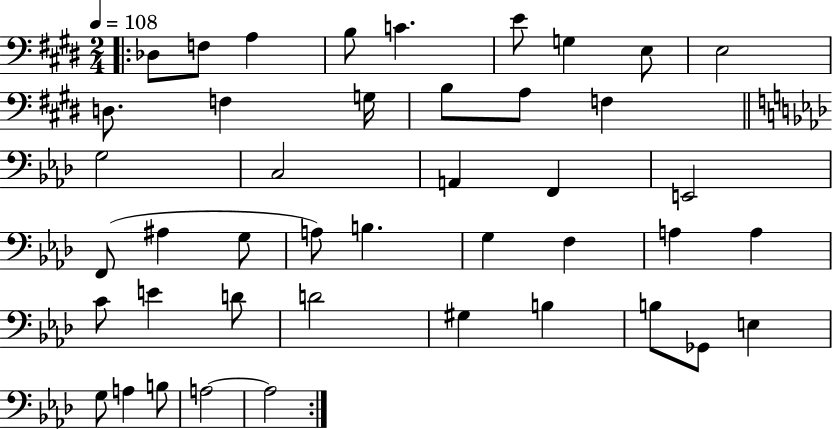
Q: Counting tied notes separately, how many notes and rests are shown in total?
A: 43